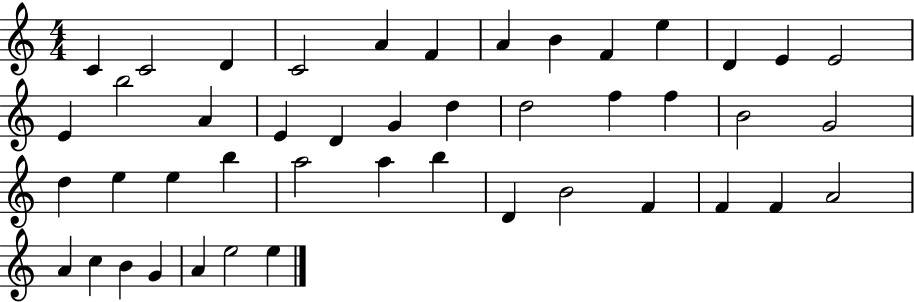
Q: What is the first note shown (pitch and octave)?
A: C4